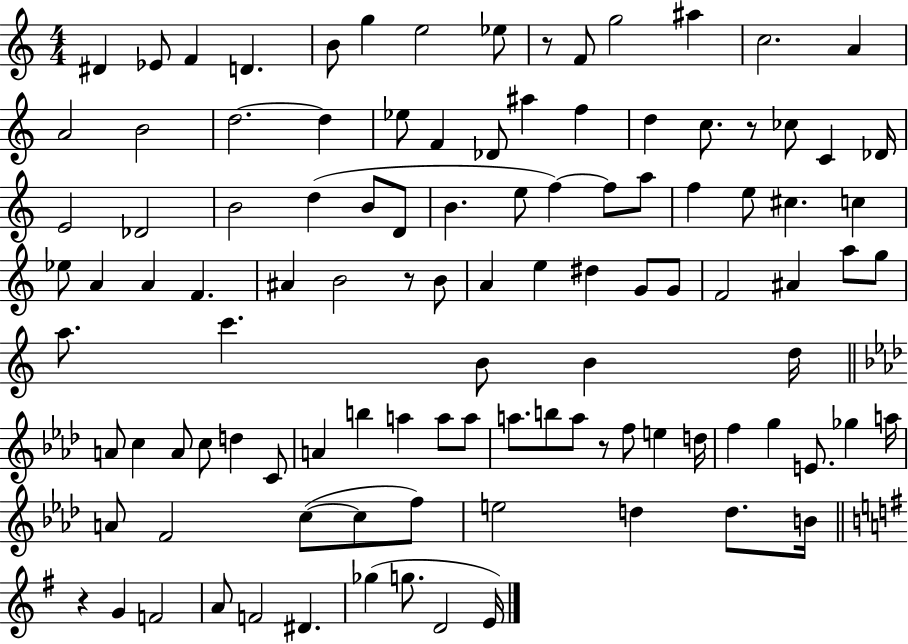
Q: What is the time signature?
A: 4/4